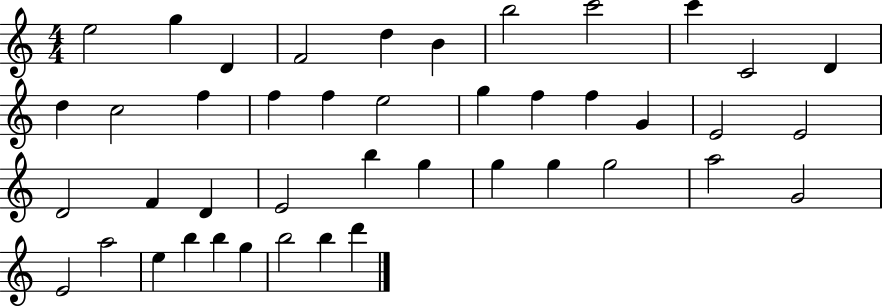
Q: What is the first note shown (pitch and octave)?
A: E5